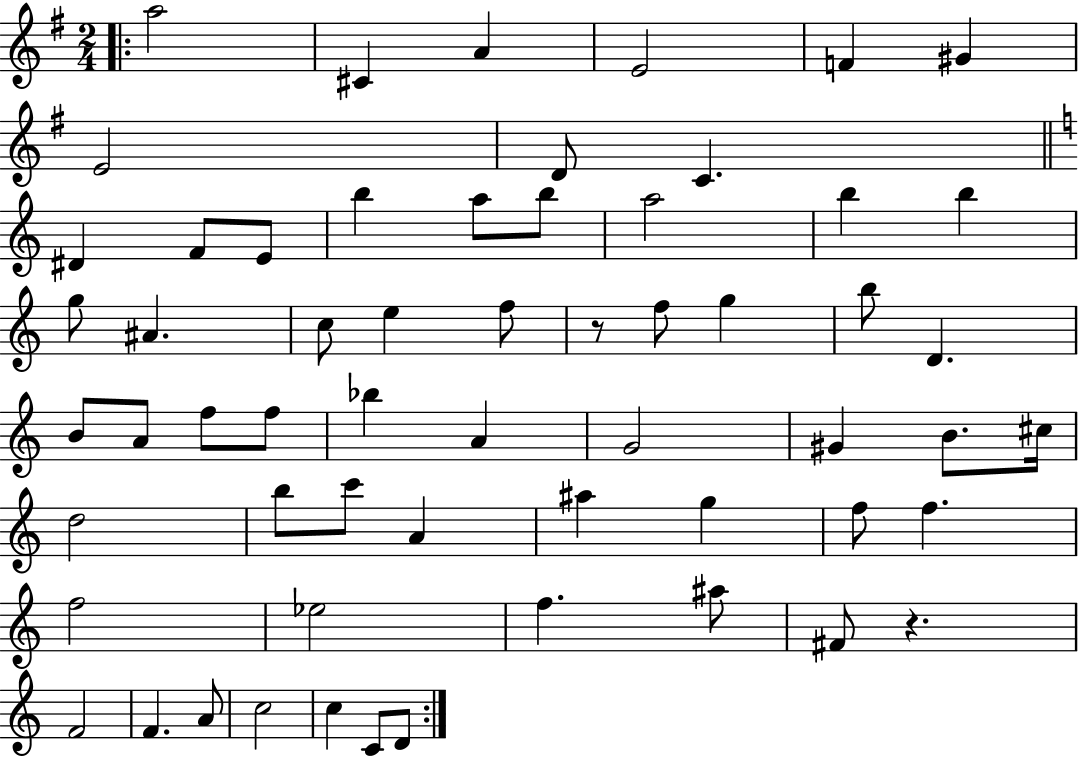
{
  \clef treble
  \numericTimeSignature
  \time 2/4
  \key g \major
  \repeat volta 2 { \bar ".|:" a''2 | cis'4 a'4 | e'2 | f'4 gis'4 | \break e'2 | d'8 c'4. | \bar "||" \break \key c \major dis'4 f'8 e'8 | b''4 a''8 b''8 | a''2 | b''4 b''4 | \break g''8 ais'4. | c''8 e''4 f''8 | r8 f''8 g''4 | b''8 d'4. | \break b'8 a'8 f''8 f''8 | bes''4 a'4 | g'2 | gis'4 b'8. cis''16 | \break d''2 | b''8 c'''8 a'4 | ais''4 g''4 | f''8 f''4. | \break f''2 | ees''2 | f''4. ais''8 | fis'8 r4. | \break f'2 | f'4. a'8 | c''2 | c''4 c'8 d'8 | \break }
}